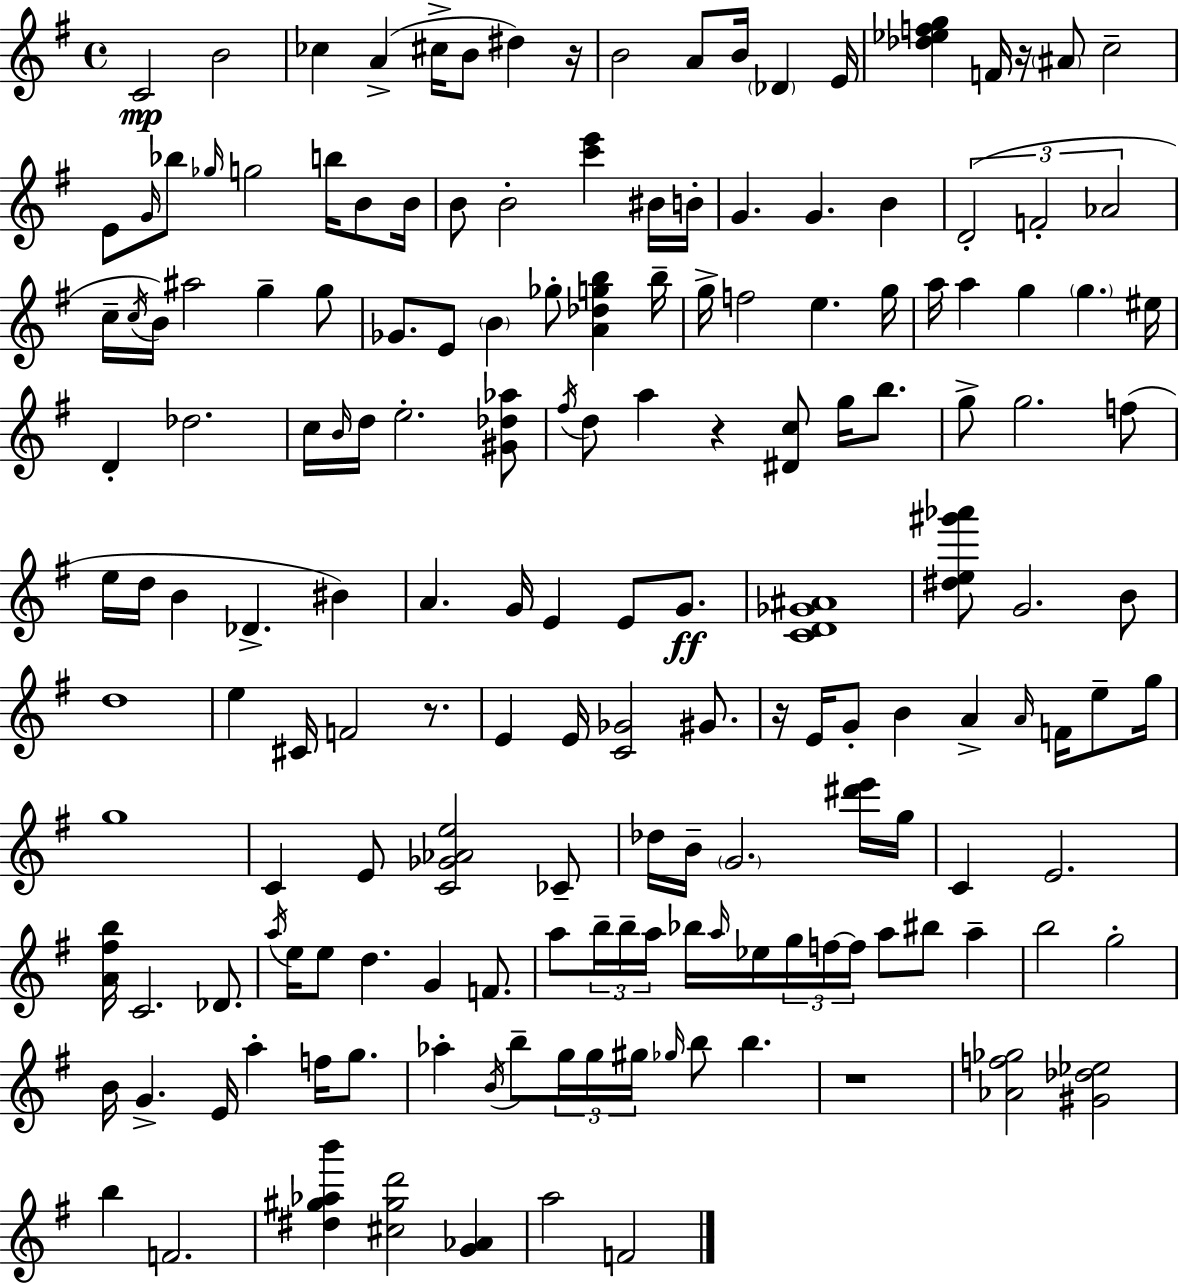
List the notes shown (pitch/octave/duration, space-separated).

C4/h B4/h Cb5/q A4/q C#5/s B4/e D#5/q R/s B4/h A4/e B4/s Db4/q E4/s [Db5,Eb5,F5,G5]/q F4/s R/s A#4/e C5/h E4/e {G4/s} Bb5/e {Gb5/s} G5/h B5/s B4/e B4/s B4/e B4/h [C6,E6]/q B#4/s B4/s G4/q. G4/q. B4/q 3(D4/h F4/h Ab4/h) C5/s {C5/s} B4/s A#5/h G5/q G5/e Gb4/e. E4/e B4/q Gb5/e [A4,Db5,G5,B5]/q B5/s G5/s F5/h E5/q. G5/s A5/s A5/q G5/q G5/q. E#5/s D4/q Db5/h. C5/s {B4/s} D5/s E5/h. [G#4,Db5,Ab5]/e {F#5/s} D5/e A5/q R/q [D#4,C5]/e G5/s B5/e. G5/e G5/h. F5/e E5/s D5/s B4/q Db4/q. B#4/q A4/q. G4/s E4/q E4/e G4/e. [C4,D4,Gb4,A#4]/w [D#5,E5,G#6,Ab6]/e G4/h. B4/e D5/w E5/q C#4/s F4/h R/e. E4/q E4/s [C4,Gb4]/h G#4/e. R/s E4/s G4/e B4/q A4/q {A4/s} F4/s E5/e G5/s G5/w C4/q E4/e [C4,Gb4,Ab4,E5]/h Cb4/e Db5/s B4/s G4/h. [D#6,E6]/s G5/s C4/q E4/h. [A4,F#5,B5]/s C4/h. Db4/e. {A5/s} E5/s E5/e D5/q. G4/q F4/e. A5/e 3(B5/s B5/s A5/s) Bb5/s {A5/s} Eb5/s 3(G5/s F5/s F5/s) A5/e B#5/e A5/q B5/h G5/h B4/s G4/q. E4/s A5/q F5/s G5/e. Ab5/q {B4/s} B5/e 3(G5/s G5/s G#5/s) {Gb5/s} B5/e B5/q. R/w [Ab4,F5,Gb5]/h [G#4,Db5,Eb5]/h B5/q F4/h. [D#5,G#5,Ab5,B6]/q [C#5,G#5,D6]/h [G4,Ab4]/q A5/h F4/h